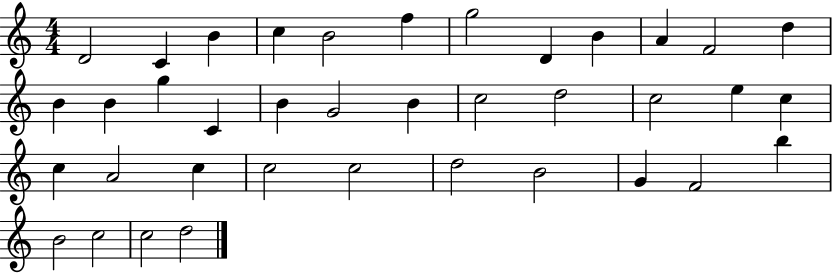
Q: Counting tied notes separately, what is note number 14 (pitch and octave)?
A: B4